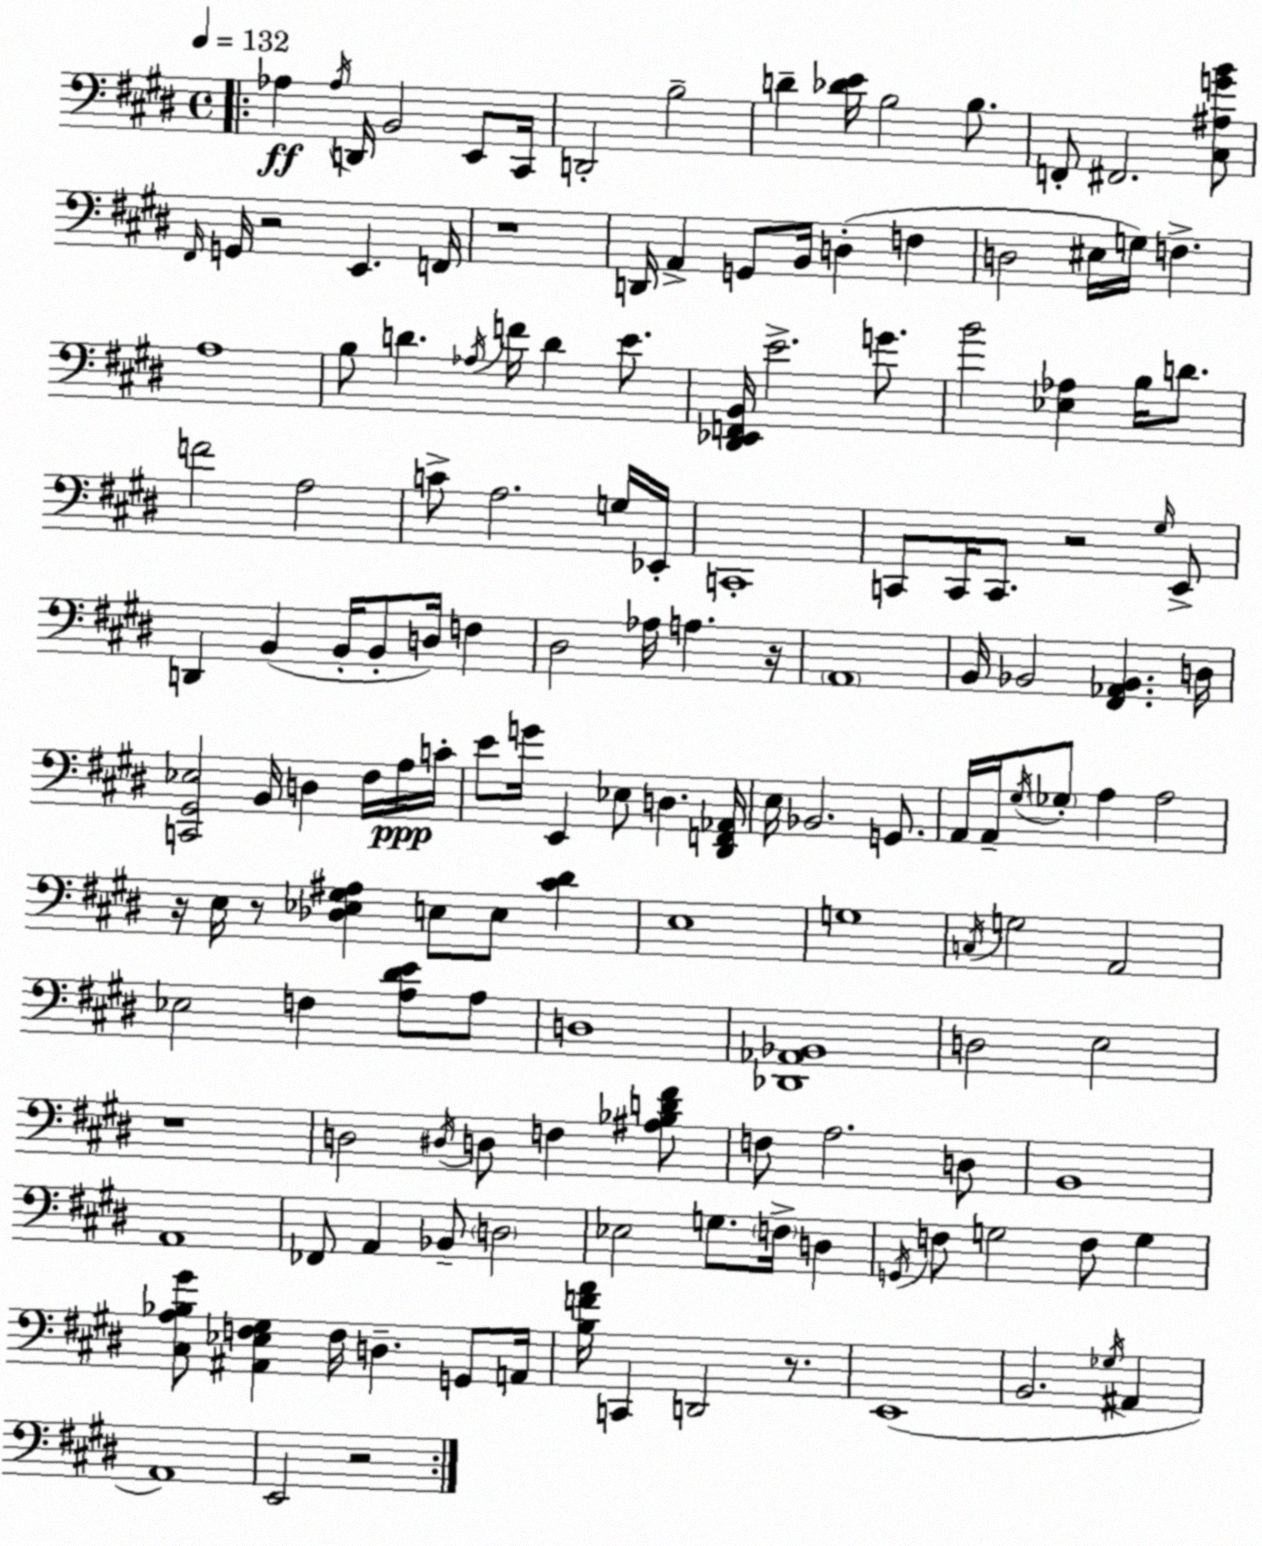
X:1
T:
M:C
L:1/8
Q:1/4=132
K:E clef=bass
|: !ff!_A,2 {/_A,/2} =D,,/2 B,,4 E,, C,,/2 | .=D,,4 !tenuto!B,4 | !tenuto!=D2 [_DE]/2 B,4 B,3/2 | .=F,, ^F,,6 [C,^A,=GB] |
{F,,/2} =G,,/2 z4 E,,3 =F,,/2 | z8 | =D,,/2 !accent!A,,2 =G,, B,,/2 (.=D,2 =F,2 | =D,4 ^E,/2 =G,/2) !accent!=F,3 |
A,8 | B, =D3 {/_A,/2} =F/2 =D2 E3/2 | [D,,_E,,=F,,B,,]/2 !accent!=E6 =G3/2 | B4 [_E,_A,]2 B,/2 =D3/2 |
=F4 A,4 | !accent!=C A,6 =G,/2 ._E,,/2 | .=C,,8 | =C,, =C,,/2 =C,,3/2 z4 {G,/2} !accent!E,, |
=D,,2 (B,,2 .B,,/2 .B,, =D,/2) =F,2 | D,4 _A,/2 =A,3 z/2 | A,,8 | B,,/2 _B,,4 [F,,_A,,_B,,]3 =D,/2 |
[=C,,G,,_E,]4 B,,/2 =D,2 F,/2 !ppp!A,/2 .=C/2 | E =G/2 E,,2 _E, =D,3 [^D,,=F,,_A,,]/2 | E,/2 _B,,6 =G,,3/2 | A,,/2 !tenuto!A,,/2 {/G,/2} ._G, A,2 A,4 |
z/2 E,/2 z [_D,_E,G,^A,]2 =E, =E, [C^D]2 | E,8 | =G,8 | {/=C,/2} =G,4 A,,4 |
_E,4 =F,2 [A,D=E] A, | =D,8 | [_D,,_A,,_B,,]8 | =D,4 E,4 |
z8 | =D,4 {/^D,/2} =D, =F,2 [^A,_B,=D^F] | =F, A,6 =D, | B,,8 |
A,,8 | _F,, A,,2 !tenuto!_B,, =D,4 | _E,4 =G,3/2 !accent!=F,/2 =D,2 | {/=G,,/2} =F, =G,4 =F, =G,2 |
[C,A,_B,G] [^A,,_E,=F,G,]2 =F,/2 !tenuto!=D,3 =G,, =A,,/2 | [B,=FA]/2 =C,,2 =D,,4 z3/2 | (E,,8 | B,,6 {/_G,/2} ^A,,2 |
A,,8) | E,,4 z4 :|